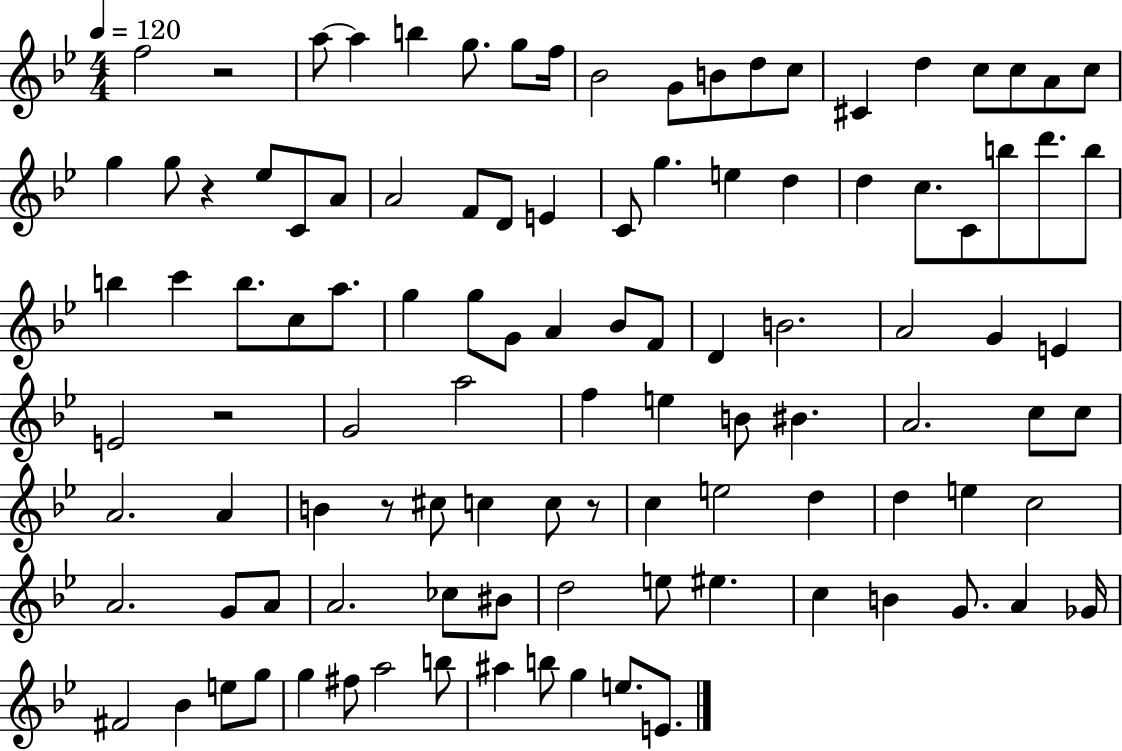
F5/h R/h A5/e A5/q B5/q G5/e. G5/e F5/s Bb4/h G4/e B4/e D5/e C5/e C#4/q D5/q C5/e C5/e A4/e C5/e G5/q G5/e R/q Eb5/e C4/e A4/e A4/h F4/e D4/e E4/q C4/e G5/q. E5/q D5/q D5/q C5/e. C4/e B5/e D6/e. B5/e B5/q C6/q B5/e. C5/e A5/e. G5/q G5/e G4/e A4/q Bb4/e F4/e D4/q B4/h. A4/h G4/q E4/q E4/h R/h G4/h A5/h F5/q E5/q B4/e B#4/q. A4/h. C5/e C5/e A4/h. A4/q B4/q R/e C#5/e C5/q C5/e R/e C5/q E5/h D5/q D5/q E5/q C5/h A4/h. G4/e A4/e A4/h. Cb5/e B#4/e D5/h E5/e E#5/q. C5/q B4/q G4/e. A4/q Gb4/s F#4/h Bb4/q E5/e G5/e G5/q F#5/e A5/h B5/e A#5/q B5/e G5/q E5/e. E4/e.